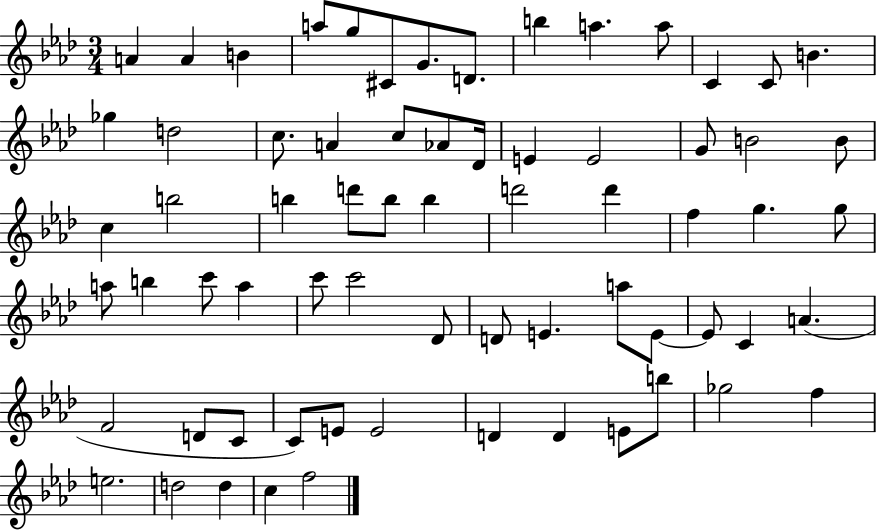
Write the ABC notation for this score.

X:1
T:
M:3/4
L:1/8
K:Ab
=A2 =A2 =B2 | =a g ^C G3/2 =D3/2 | =b2 =a3 =a | C2 C =B3 |
_g2 =d4 | c3/2 =A2 c _A D/2 | =E2 =E4 | G =B4 =B |
c2 =b4 | =b2 =d' =b =b2 | =d'4 =d'2 | f2 g3 g |
=a =b2 c' =a2 | c' c'4 D | =D =E3 =a =E- | =E C2 (=A3 |
F4 =D C | C) =E =E4 | =D2 =D2 =E =b | _g4 f2 |
=e6 | =d4 =d2 | c2 f4 |]